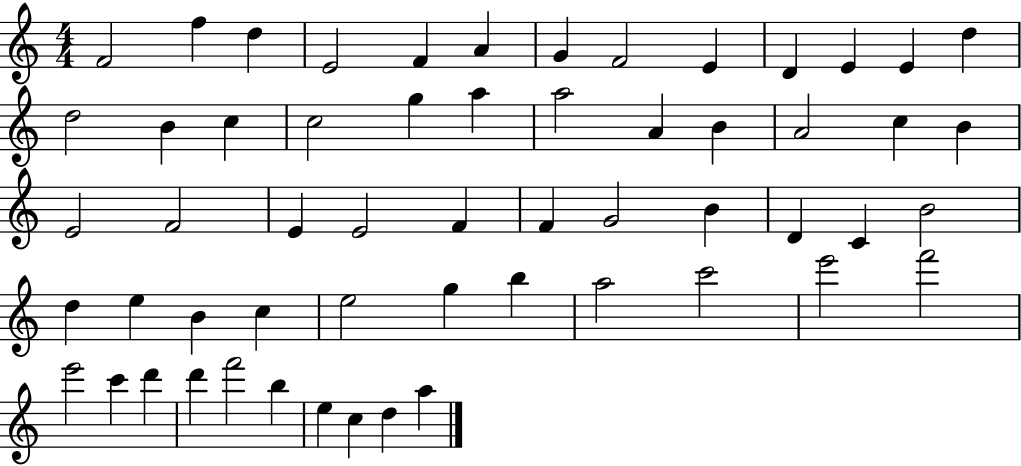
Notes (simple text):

F4/h F5/q D5/q E4/h F4/q A4/q G4/q F4/h E4/q D4/q E4/q E4/q D5/q D5/h B4/q C5/q C5/h G5/q A5/q A5/h A4/q B4/q A4/h C5/q B4/q E4/h F4/h E4/q E4/h F4/q F4/q G4/h B4/q D4/q C4/q B4/h D5/q E5/q B4/q C5/q E5/h G5/q B5/q A5/h C6/h E6/h F6/h E6/h C6/q D6/q D6/q F6/h B5/q E5/q C5/q D5/q A5/q